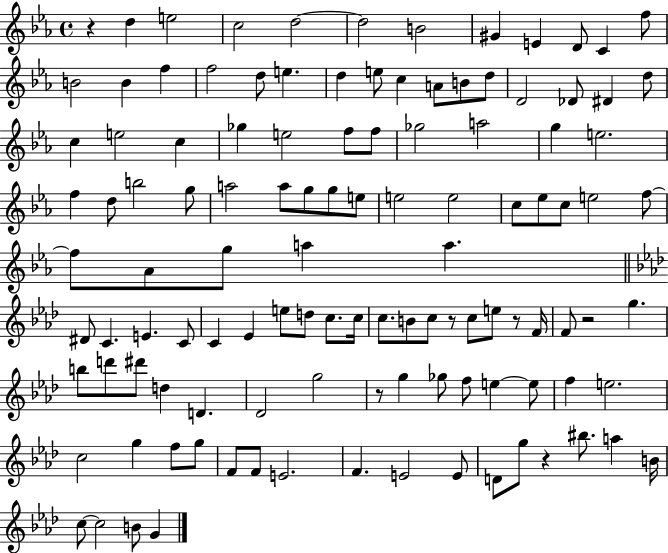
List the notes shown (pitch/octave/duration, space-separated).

R/q D5/q E5/h C5/h D5/h D5/h B4/h G#4/q E4/q D4/e C4/q F5/e B4/h B4/q F5/q F5/h D5/e E5/q. D5/q E5/e C5/q A4/e B4/e D5/e D4/h Db4/e D#4/q D5/e C5/q E5/h C5/q Gb5/q E5/h F5/e F5/e Gb5/h A5/h G5/q E5/h. F5/q D5/e B5/h G5/e A5/h A5/e G5/e G5/e E5/e E5/h E5/h C5/e Eb5/e C5/e E5/h F5/e F5/e Ab4/e G5/e A5/q A5/q. D#4/e C4/q. E4/q. C4/e C4/q Eb4/q E5/e D5/e C5/e. C5/s C5/e. B4/e C5/e R/e C5/e E5/e R/e F4/s F4/e R/h G5/q. B5/e D6/e D#6/e D5/q D4/q. Db4/h G5/h R/e G5/q Gb5/e F5/e E5/q E5/e F5/q E5/h. C5/h G5/q F5/e G5/e F4/e F4/e E4/h. F4/q. E4/h E4/e D4/e G5/e R/q B#5/e. A5/q B4/s C5/e C5/h B4/e G4/q